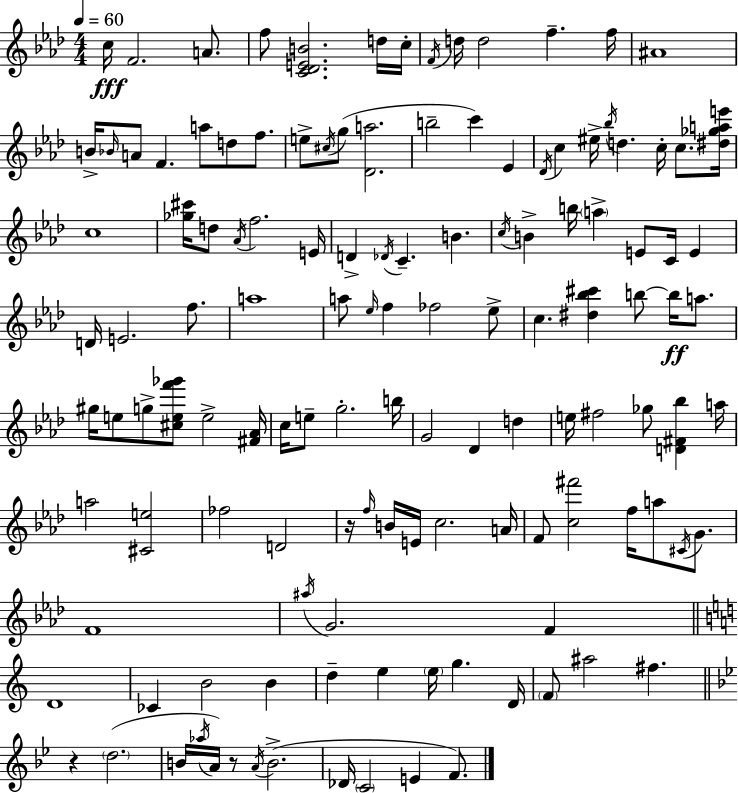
X:1
T:
M:4/4
L:1/8
Q:1/4=60
K:Ab
!fff!c/2 F6 =A3/2 | f [CD=E=B]6 =d/2 .c/2 | {/F/2} =d/2 =d4 !tenuto!f3 f/2 | ^A8 |
!accent!=B/2 {_B/2} =A F3 =a =d f3/2 | !accent!=e {/^c/2} (g [D=a]6 | !tenuto!=b4 c'2) E2 | {/D/2} c2 !accent!^e/2 {/b/2} =d3 .c/2 c3/2 [^d_g=a=e']/2 |
c8 | [_g^c']/2 =d {/A/2} f6 =E/2 | !accent!=D2 {/_D/2} !tenuto!C3 =B3 | {/c/2} !accent!=B2 =b/2 !accent!=a2 =E C/2 =E2 |
=D/2 =E6 f3/2 | =a8 | =a {e/2} f2 _f4 !accent!e | c3 [^db^c']2 =b- !ff!=b/2 =a3/2 |
^g/2 =e !accent!=g [^c=ef'_g'] !accent!=e4 [^FA]/2 | c/2 !tenuto!=e .g6 =b/2 | G4 D2 =d2 | =e/2 ^f4 _g [=D^Fb]2 =a/2 |
=a4 [^C=e]4 | _f4 =D4 | z/2 {f/2} =B/2 =E/2 c6 =A/2 | F [c^f']4 =f/2 =a {/^C/2} G3/2 |
F8 | {/^a/2} G6 F2 ||
K:C
D8 | _C2 B4 B2 | !tenuto!d2 e2 e/2 g3 D/2 | F ^a4 ^f3 ||
K:Bb
z2 (d6 | =B/2 {/_a/2} =A/2) z {/=A/2} (!accent!=B6 | _D/2 C4 =E2 F3/2) |]